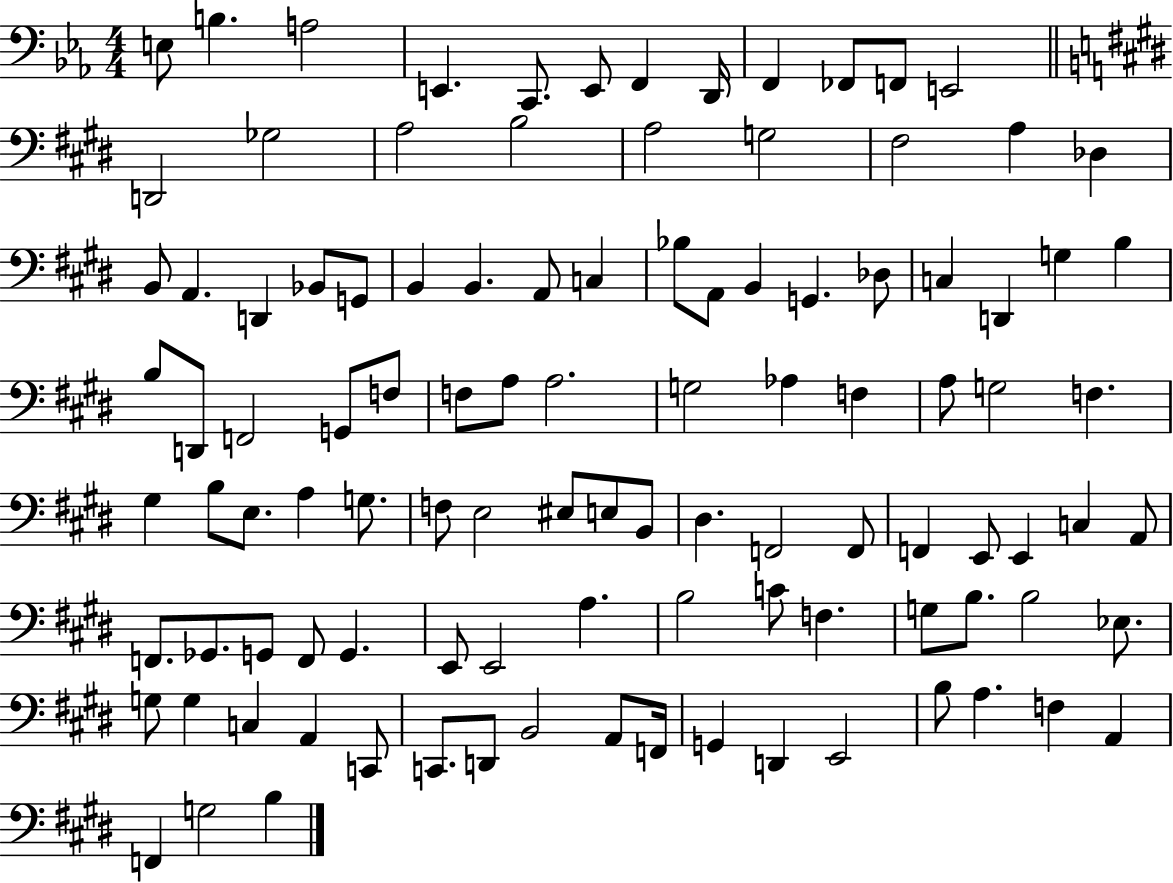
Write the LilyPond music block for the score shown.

{
  \clef bass
  \numericTimeSignature
  \time 4/4
  \key ees \major
  e8 b4. a2 | e,4. c,8. e,8 f,4 d,16 | f,4 fes,8 f,8 e,2 | \bar "||" \break \key e \major d,2 ges2 | a2 b2 | a2 g2 | fis2 a4 des4 | \break b,8 a,4. d,4 bes,8 g,8 | b,4 b,4. a,8 c4 | bes8 a,8 b,4 g,4. des8 | c4 d,4 g4 b4 | \break b8 d,8 f,2 g,8 f8 | f8 a8 a2. | g2 aes4 f4 | a8 g2 f4. | \break gis4 b8 e8. a4 g8. | f8 e2 eis8 e8 b,8 | dis4. f,2 f,8 | f,4 e,8 e,4 c4 a,8 | \break f,8. ges,8. g,8 f,8 g,4. | e,8 e,2 a4. | b2 c'8 f4. | g8 b8. b2 ees8. | \break g8 g4 c4 a,4 c,8 | c,8. d,8 b,2 a,8 f,16 | g,4 d,4 e,2 | b8 a4. f4 a,4 | \break f,4 g2 b4 | \bar "|."
}